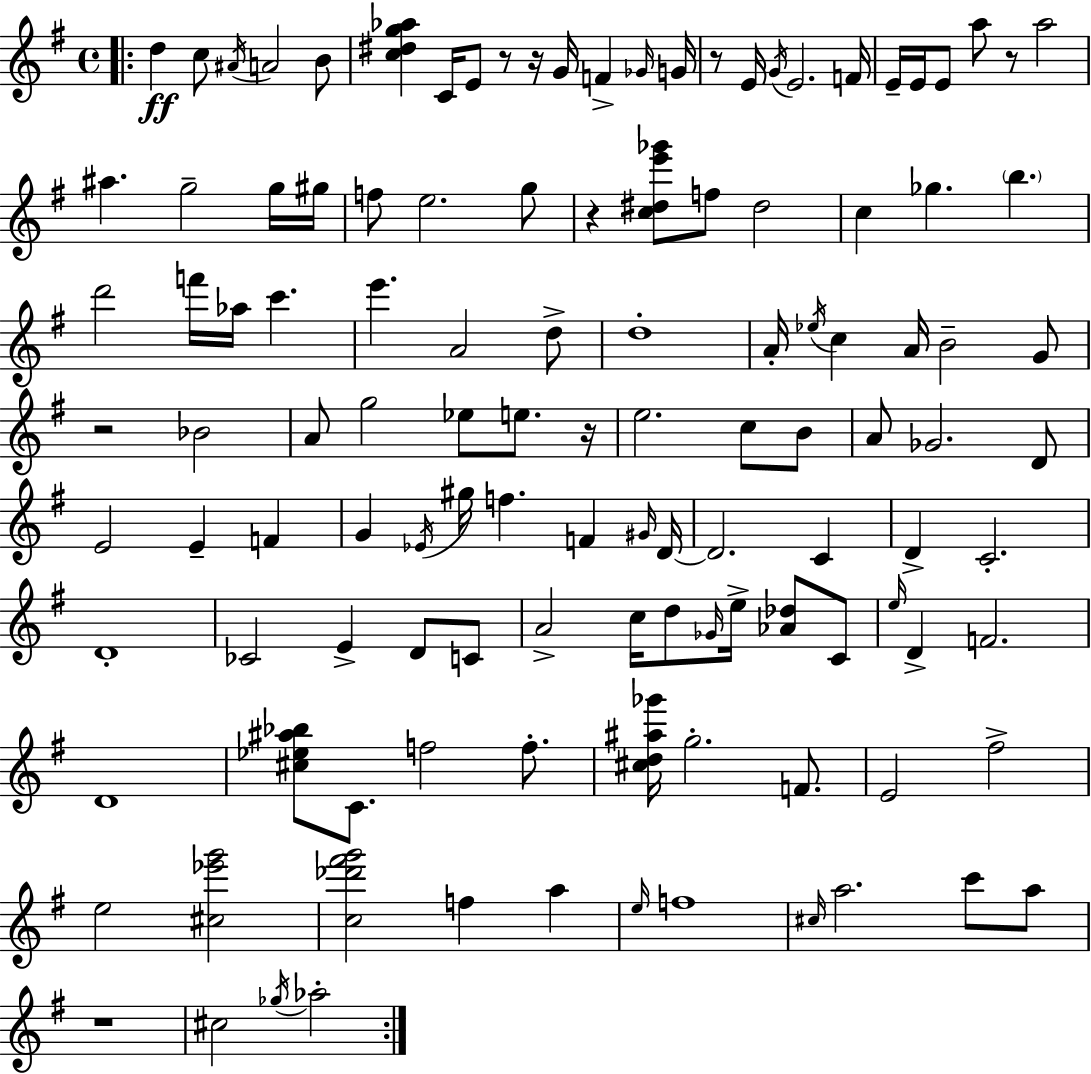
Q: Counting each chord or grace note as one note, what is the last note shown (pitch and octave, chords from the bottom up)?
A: Ab5